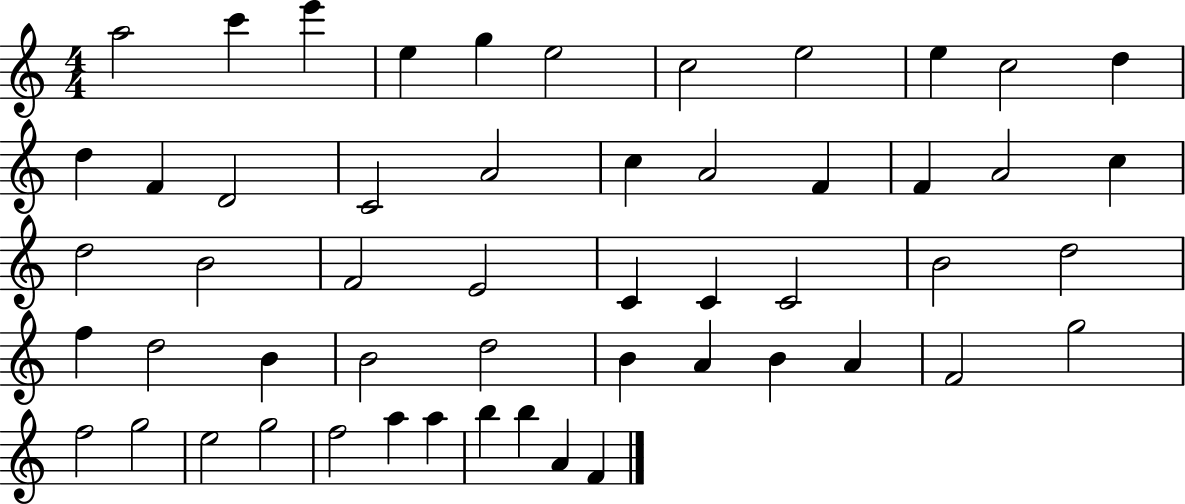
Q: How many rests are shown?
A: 0